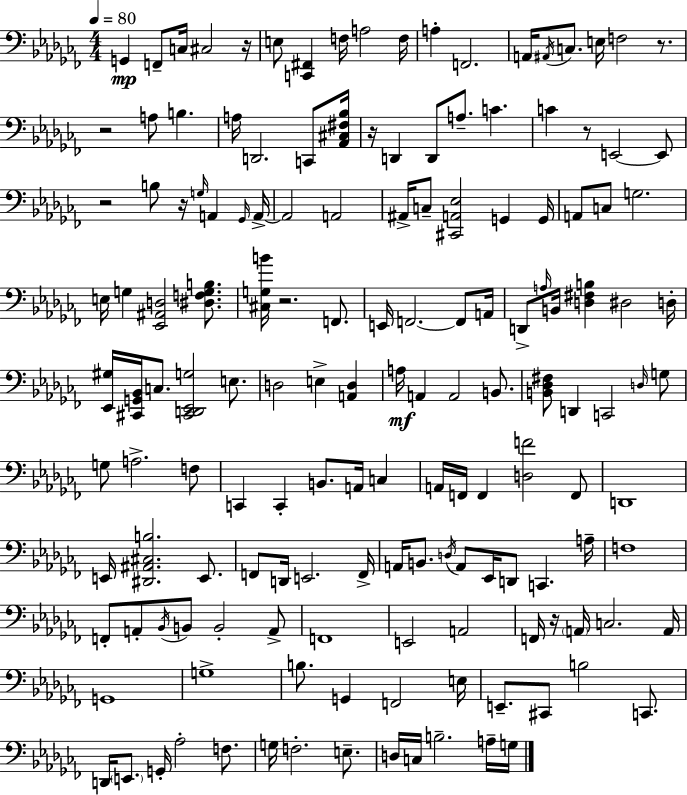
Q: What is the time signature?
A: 4/4